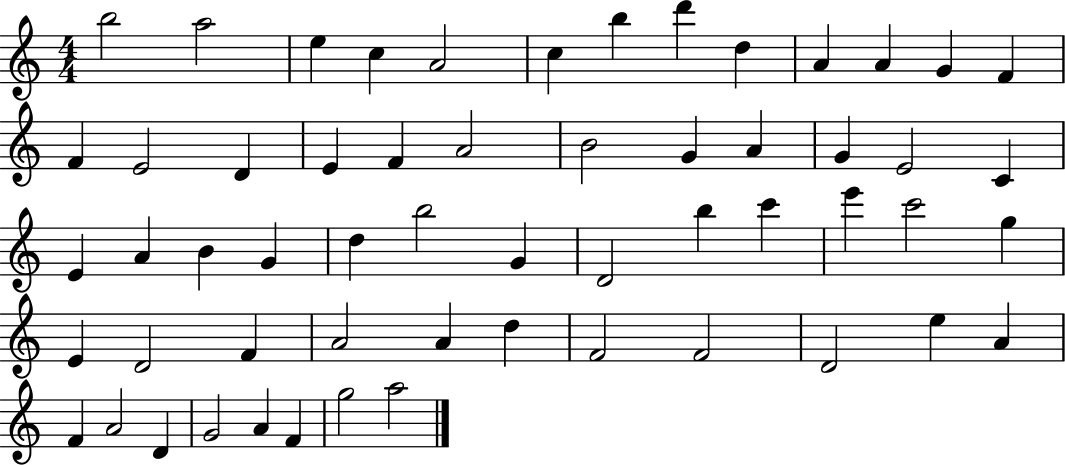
X:1
T:
M:4/4
L:1/8
K:C
b4 a4 | e2 c2 A4 | c2 b2 d'2 d2 | A2 A2 G2 F2 |
F2 E4 D2 | E2 F2 A4 | B4 G2 A2 | G2 E4 C2 |
E2 A2 B2 G2 | d2 b4 G2 | D4 b2 c'2 | e'2 c'4 g2 |
E2 D4 F2 | A4 A2 d2 | F4 F4 | D4 e2 A2 |
F2 A4 D2 | G4 A2 F2 | g4 a4 |]